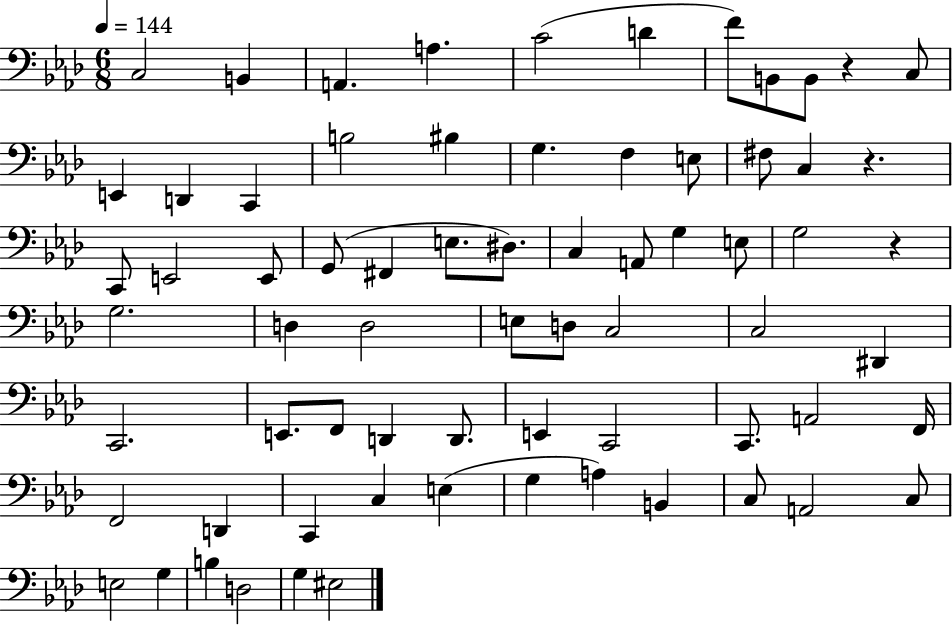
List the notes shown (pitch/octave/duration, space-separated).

C3/h B2/q A2/q. A3/q. C4/h D4/q F4/e B2/e B2/e R/q C3/e E2/q D2/q C2/q B3/h B#3/q G3/q. F3/q E3/e F#3/e C3/q R/q. C2/e E2/h E2/e G2/e F#2/q E3/e. D#3/e. C3/q A2/e G3/q E3/e G3/h R/q G3/h. D3/q D3/h E3/e D3/e C3/h C3/h D#2/q C2/h. E2/e. F2/e D2/q D2/e. E2/q C2/h C2/e. A2/h F2/s F2/h D2/q C2/q C3/q E3/q G3/q A3/q B2/q C3/e A2/h C3/e E3/h G3/q B3/q D3/h G3/q E#3/h